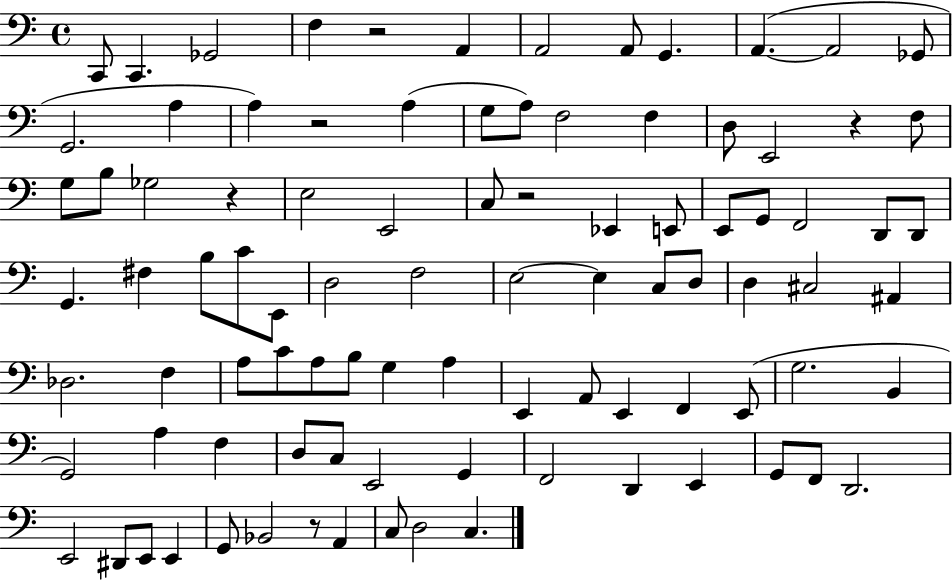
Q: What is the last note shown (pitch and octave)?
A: C3